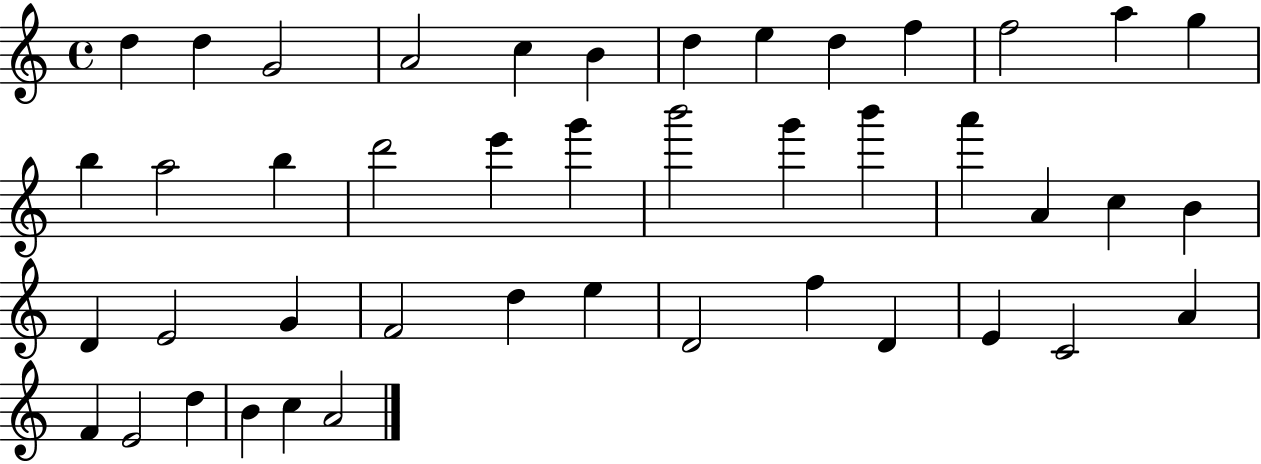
{
  \clef treble
  \time 4/4
  \defaultTimeSignature
  \key c \major
  d''4 d''4 g'2 | a'2 c''4 b'4 | d''4 e''4 d''4 f''4 | f''2 a''4 g''4 | \break b''4 a''2 b''4 | d'''2 e'''4 g'''4 | b'''2 g'''4 b'''4 | a'''4 a'4 c''4 b'4 | \break d'4 e'2 g'4 | f'2 d''4 e''4 | d'2 f''4 d'4 | e'4 c'2 a'4 | \break f'4 e'2 d''4 | b'4 c''4 a'2 | \bar "|."
}